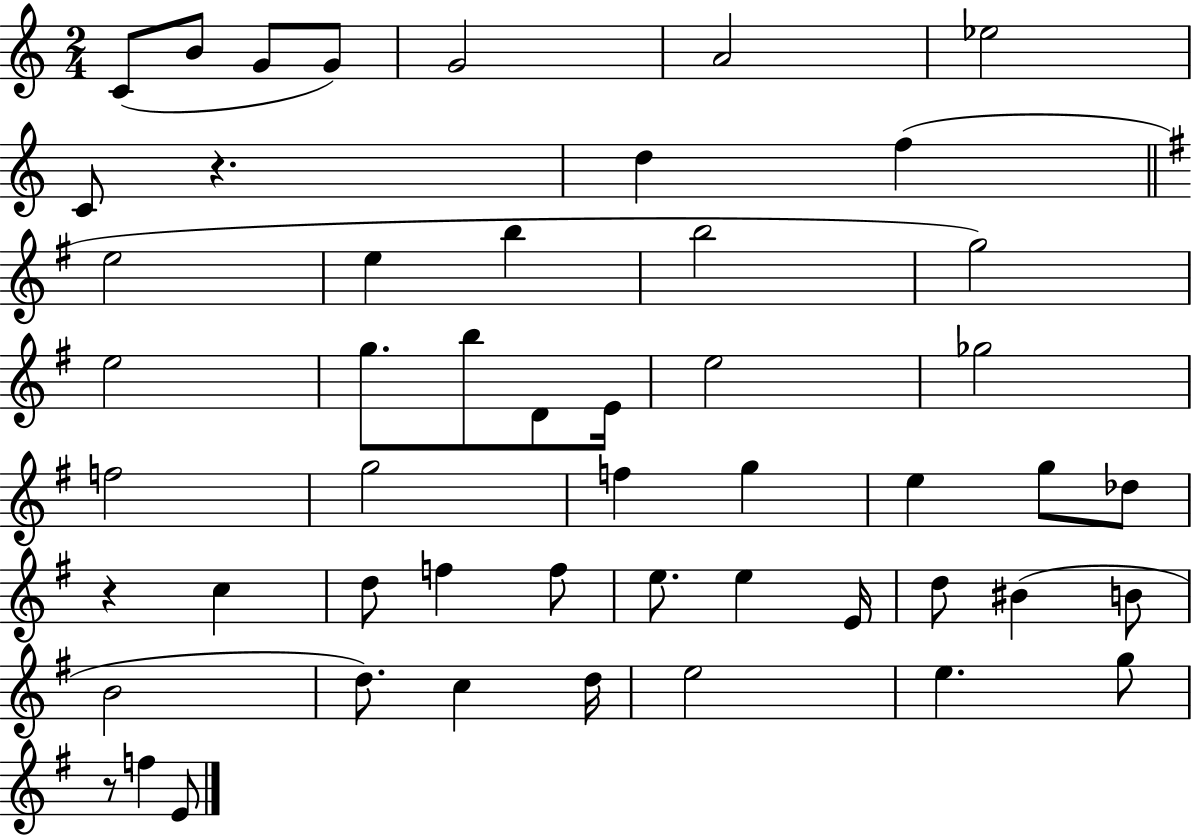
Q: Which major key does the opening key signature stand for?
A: C major